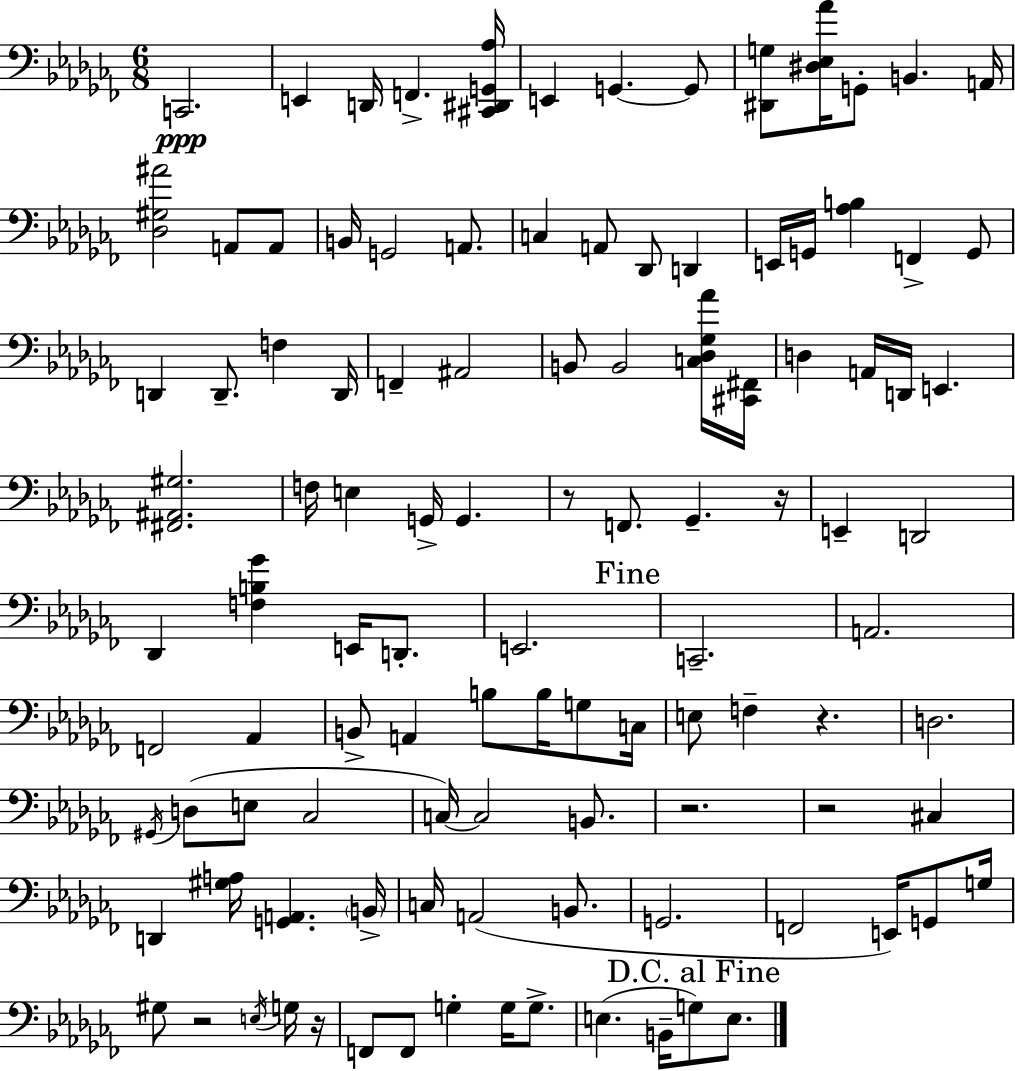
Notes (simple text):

C2/h. E2/q D2/s F2/q. [C#2,D#2,G2,Ab3]/s E2/q G2/q. G2/e [D#2,G3]/e [D#3,Eb3,Ab4]/s G2/e B2/q. A2/s [Db3,G#3,A#4]/h A2/e A2/e B2/s G2/h A2/e. C3/q A2/e Db2/e D2/q E2/s G2/s [Ab3,B3]/q F2/q G2/e D2/q D2/e. F3/q D2/s F2/q A#2/h B2/e B2/h [C3,Db3,Gb3,Ab4]/s [C#2,F#2]/s D3/q A2/s D2/s E2/q. [F#2,A#2,G#3]/h. F3/s E3/q G2/s G2/q. R/e F2/e. Gb2/q. R/s E2/q D2/h Db2/q [F3,B3,Gb4]/q E2/s D2/e. E2/h. C2/h. A2/h. F2/h Ab2/q B2/e A2/q B3/e B3/s G3/e C3/s E3/e F3/q R/q. D3/h. {G#2/s} D3/e E3/e Cb3/h C3/s C3/h B2/e. R/h. R/h C#3/q D2/q [G#3,A3]/s [G2,A2]/q. B2/s C3/s A2/h B2/e. G2/h. F2/h E2/s G2/e G3/s G#3/e R/h {E3/s} G3/s R/s F2/e F2/e G3/q G3/s G3/e. E3/q. B2/s G3/e E3/e.